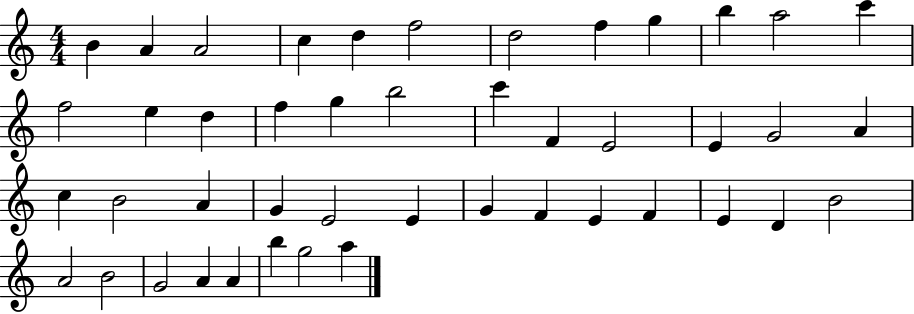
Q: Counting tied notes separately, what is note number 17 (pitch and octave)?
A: G5